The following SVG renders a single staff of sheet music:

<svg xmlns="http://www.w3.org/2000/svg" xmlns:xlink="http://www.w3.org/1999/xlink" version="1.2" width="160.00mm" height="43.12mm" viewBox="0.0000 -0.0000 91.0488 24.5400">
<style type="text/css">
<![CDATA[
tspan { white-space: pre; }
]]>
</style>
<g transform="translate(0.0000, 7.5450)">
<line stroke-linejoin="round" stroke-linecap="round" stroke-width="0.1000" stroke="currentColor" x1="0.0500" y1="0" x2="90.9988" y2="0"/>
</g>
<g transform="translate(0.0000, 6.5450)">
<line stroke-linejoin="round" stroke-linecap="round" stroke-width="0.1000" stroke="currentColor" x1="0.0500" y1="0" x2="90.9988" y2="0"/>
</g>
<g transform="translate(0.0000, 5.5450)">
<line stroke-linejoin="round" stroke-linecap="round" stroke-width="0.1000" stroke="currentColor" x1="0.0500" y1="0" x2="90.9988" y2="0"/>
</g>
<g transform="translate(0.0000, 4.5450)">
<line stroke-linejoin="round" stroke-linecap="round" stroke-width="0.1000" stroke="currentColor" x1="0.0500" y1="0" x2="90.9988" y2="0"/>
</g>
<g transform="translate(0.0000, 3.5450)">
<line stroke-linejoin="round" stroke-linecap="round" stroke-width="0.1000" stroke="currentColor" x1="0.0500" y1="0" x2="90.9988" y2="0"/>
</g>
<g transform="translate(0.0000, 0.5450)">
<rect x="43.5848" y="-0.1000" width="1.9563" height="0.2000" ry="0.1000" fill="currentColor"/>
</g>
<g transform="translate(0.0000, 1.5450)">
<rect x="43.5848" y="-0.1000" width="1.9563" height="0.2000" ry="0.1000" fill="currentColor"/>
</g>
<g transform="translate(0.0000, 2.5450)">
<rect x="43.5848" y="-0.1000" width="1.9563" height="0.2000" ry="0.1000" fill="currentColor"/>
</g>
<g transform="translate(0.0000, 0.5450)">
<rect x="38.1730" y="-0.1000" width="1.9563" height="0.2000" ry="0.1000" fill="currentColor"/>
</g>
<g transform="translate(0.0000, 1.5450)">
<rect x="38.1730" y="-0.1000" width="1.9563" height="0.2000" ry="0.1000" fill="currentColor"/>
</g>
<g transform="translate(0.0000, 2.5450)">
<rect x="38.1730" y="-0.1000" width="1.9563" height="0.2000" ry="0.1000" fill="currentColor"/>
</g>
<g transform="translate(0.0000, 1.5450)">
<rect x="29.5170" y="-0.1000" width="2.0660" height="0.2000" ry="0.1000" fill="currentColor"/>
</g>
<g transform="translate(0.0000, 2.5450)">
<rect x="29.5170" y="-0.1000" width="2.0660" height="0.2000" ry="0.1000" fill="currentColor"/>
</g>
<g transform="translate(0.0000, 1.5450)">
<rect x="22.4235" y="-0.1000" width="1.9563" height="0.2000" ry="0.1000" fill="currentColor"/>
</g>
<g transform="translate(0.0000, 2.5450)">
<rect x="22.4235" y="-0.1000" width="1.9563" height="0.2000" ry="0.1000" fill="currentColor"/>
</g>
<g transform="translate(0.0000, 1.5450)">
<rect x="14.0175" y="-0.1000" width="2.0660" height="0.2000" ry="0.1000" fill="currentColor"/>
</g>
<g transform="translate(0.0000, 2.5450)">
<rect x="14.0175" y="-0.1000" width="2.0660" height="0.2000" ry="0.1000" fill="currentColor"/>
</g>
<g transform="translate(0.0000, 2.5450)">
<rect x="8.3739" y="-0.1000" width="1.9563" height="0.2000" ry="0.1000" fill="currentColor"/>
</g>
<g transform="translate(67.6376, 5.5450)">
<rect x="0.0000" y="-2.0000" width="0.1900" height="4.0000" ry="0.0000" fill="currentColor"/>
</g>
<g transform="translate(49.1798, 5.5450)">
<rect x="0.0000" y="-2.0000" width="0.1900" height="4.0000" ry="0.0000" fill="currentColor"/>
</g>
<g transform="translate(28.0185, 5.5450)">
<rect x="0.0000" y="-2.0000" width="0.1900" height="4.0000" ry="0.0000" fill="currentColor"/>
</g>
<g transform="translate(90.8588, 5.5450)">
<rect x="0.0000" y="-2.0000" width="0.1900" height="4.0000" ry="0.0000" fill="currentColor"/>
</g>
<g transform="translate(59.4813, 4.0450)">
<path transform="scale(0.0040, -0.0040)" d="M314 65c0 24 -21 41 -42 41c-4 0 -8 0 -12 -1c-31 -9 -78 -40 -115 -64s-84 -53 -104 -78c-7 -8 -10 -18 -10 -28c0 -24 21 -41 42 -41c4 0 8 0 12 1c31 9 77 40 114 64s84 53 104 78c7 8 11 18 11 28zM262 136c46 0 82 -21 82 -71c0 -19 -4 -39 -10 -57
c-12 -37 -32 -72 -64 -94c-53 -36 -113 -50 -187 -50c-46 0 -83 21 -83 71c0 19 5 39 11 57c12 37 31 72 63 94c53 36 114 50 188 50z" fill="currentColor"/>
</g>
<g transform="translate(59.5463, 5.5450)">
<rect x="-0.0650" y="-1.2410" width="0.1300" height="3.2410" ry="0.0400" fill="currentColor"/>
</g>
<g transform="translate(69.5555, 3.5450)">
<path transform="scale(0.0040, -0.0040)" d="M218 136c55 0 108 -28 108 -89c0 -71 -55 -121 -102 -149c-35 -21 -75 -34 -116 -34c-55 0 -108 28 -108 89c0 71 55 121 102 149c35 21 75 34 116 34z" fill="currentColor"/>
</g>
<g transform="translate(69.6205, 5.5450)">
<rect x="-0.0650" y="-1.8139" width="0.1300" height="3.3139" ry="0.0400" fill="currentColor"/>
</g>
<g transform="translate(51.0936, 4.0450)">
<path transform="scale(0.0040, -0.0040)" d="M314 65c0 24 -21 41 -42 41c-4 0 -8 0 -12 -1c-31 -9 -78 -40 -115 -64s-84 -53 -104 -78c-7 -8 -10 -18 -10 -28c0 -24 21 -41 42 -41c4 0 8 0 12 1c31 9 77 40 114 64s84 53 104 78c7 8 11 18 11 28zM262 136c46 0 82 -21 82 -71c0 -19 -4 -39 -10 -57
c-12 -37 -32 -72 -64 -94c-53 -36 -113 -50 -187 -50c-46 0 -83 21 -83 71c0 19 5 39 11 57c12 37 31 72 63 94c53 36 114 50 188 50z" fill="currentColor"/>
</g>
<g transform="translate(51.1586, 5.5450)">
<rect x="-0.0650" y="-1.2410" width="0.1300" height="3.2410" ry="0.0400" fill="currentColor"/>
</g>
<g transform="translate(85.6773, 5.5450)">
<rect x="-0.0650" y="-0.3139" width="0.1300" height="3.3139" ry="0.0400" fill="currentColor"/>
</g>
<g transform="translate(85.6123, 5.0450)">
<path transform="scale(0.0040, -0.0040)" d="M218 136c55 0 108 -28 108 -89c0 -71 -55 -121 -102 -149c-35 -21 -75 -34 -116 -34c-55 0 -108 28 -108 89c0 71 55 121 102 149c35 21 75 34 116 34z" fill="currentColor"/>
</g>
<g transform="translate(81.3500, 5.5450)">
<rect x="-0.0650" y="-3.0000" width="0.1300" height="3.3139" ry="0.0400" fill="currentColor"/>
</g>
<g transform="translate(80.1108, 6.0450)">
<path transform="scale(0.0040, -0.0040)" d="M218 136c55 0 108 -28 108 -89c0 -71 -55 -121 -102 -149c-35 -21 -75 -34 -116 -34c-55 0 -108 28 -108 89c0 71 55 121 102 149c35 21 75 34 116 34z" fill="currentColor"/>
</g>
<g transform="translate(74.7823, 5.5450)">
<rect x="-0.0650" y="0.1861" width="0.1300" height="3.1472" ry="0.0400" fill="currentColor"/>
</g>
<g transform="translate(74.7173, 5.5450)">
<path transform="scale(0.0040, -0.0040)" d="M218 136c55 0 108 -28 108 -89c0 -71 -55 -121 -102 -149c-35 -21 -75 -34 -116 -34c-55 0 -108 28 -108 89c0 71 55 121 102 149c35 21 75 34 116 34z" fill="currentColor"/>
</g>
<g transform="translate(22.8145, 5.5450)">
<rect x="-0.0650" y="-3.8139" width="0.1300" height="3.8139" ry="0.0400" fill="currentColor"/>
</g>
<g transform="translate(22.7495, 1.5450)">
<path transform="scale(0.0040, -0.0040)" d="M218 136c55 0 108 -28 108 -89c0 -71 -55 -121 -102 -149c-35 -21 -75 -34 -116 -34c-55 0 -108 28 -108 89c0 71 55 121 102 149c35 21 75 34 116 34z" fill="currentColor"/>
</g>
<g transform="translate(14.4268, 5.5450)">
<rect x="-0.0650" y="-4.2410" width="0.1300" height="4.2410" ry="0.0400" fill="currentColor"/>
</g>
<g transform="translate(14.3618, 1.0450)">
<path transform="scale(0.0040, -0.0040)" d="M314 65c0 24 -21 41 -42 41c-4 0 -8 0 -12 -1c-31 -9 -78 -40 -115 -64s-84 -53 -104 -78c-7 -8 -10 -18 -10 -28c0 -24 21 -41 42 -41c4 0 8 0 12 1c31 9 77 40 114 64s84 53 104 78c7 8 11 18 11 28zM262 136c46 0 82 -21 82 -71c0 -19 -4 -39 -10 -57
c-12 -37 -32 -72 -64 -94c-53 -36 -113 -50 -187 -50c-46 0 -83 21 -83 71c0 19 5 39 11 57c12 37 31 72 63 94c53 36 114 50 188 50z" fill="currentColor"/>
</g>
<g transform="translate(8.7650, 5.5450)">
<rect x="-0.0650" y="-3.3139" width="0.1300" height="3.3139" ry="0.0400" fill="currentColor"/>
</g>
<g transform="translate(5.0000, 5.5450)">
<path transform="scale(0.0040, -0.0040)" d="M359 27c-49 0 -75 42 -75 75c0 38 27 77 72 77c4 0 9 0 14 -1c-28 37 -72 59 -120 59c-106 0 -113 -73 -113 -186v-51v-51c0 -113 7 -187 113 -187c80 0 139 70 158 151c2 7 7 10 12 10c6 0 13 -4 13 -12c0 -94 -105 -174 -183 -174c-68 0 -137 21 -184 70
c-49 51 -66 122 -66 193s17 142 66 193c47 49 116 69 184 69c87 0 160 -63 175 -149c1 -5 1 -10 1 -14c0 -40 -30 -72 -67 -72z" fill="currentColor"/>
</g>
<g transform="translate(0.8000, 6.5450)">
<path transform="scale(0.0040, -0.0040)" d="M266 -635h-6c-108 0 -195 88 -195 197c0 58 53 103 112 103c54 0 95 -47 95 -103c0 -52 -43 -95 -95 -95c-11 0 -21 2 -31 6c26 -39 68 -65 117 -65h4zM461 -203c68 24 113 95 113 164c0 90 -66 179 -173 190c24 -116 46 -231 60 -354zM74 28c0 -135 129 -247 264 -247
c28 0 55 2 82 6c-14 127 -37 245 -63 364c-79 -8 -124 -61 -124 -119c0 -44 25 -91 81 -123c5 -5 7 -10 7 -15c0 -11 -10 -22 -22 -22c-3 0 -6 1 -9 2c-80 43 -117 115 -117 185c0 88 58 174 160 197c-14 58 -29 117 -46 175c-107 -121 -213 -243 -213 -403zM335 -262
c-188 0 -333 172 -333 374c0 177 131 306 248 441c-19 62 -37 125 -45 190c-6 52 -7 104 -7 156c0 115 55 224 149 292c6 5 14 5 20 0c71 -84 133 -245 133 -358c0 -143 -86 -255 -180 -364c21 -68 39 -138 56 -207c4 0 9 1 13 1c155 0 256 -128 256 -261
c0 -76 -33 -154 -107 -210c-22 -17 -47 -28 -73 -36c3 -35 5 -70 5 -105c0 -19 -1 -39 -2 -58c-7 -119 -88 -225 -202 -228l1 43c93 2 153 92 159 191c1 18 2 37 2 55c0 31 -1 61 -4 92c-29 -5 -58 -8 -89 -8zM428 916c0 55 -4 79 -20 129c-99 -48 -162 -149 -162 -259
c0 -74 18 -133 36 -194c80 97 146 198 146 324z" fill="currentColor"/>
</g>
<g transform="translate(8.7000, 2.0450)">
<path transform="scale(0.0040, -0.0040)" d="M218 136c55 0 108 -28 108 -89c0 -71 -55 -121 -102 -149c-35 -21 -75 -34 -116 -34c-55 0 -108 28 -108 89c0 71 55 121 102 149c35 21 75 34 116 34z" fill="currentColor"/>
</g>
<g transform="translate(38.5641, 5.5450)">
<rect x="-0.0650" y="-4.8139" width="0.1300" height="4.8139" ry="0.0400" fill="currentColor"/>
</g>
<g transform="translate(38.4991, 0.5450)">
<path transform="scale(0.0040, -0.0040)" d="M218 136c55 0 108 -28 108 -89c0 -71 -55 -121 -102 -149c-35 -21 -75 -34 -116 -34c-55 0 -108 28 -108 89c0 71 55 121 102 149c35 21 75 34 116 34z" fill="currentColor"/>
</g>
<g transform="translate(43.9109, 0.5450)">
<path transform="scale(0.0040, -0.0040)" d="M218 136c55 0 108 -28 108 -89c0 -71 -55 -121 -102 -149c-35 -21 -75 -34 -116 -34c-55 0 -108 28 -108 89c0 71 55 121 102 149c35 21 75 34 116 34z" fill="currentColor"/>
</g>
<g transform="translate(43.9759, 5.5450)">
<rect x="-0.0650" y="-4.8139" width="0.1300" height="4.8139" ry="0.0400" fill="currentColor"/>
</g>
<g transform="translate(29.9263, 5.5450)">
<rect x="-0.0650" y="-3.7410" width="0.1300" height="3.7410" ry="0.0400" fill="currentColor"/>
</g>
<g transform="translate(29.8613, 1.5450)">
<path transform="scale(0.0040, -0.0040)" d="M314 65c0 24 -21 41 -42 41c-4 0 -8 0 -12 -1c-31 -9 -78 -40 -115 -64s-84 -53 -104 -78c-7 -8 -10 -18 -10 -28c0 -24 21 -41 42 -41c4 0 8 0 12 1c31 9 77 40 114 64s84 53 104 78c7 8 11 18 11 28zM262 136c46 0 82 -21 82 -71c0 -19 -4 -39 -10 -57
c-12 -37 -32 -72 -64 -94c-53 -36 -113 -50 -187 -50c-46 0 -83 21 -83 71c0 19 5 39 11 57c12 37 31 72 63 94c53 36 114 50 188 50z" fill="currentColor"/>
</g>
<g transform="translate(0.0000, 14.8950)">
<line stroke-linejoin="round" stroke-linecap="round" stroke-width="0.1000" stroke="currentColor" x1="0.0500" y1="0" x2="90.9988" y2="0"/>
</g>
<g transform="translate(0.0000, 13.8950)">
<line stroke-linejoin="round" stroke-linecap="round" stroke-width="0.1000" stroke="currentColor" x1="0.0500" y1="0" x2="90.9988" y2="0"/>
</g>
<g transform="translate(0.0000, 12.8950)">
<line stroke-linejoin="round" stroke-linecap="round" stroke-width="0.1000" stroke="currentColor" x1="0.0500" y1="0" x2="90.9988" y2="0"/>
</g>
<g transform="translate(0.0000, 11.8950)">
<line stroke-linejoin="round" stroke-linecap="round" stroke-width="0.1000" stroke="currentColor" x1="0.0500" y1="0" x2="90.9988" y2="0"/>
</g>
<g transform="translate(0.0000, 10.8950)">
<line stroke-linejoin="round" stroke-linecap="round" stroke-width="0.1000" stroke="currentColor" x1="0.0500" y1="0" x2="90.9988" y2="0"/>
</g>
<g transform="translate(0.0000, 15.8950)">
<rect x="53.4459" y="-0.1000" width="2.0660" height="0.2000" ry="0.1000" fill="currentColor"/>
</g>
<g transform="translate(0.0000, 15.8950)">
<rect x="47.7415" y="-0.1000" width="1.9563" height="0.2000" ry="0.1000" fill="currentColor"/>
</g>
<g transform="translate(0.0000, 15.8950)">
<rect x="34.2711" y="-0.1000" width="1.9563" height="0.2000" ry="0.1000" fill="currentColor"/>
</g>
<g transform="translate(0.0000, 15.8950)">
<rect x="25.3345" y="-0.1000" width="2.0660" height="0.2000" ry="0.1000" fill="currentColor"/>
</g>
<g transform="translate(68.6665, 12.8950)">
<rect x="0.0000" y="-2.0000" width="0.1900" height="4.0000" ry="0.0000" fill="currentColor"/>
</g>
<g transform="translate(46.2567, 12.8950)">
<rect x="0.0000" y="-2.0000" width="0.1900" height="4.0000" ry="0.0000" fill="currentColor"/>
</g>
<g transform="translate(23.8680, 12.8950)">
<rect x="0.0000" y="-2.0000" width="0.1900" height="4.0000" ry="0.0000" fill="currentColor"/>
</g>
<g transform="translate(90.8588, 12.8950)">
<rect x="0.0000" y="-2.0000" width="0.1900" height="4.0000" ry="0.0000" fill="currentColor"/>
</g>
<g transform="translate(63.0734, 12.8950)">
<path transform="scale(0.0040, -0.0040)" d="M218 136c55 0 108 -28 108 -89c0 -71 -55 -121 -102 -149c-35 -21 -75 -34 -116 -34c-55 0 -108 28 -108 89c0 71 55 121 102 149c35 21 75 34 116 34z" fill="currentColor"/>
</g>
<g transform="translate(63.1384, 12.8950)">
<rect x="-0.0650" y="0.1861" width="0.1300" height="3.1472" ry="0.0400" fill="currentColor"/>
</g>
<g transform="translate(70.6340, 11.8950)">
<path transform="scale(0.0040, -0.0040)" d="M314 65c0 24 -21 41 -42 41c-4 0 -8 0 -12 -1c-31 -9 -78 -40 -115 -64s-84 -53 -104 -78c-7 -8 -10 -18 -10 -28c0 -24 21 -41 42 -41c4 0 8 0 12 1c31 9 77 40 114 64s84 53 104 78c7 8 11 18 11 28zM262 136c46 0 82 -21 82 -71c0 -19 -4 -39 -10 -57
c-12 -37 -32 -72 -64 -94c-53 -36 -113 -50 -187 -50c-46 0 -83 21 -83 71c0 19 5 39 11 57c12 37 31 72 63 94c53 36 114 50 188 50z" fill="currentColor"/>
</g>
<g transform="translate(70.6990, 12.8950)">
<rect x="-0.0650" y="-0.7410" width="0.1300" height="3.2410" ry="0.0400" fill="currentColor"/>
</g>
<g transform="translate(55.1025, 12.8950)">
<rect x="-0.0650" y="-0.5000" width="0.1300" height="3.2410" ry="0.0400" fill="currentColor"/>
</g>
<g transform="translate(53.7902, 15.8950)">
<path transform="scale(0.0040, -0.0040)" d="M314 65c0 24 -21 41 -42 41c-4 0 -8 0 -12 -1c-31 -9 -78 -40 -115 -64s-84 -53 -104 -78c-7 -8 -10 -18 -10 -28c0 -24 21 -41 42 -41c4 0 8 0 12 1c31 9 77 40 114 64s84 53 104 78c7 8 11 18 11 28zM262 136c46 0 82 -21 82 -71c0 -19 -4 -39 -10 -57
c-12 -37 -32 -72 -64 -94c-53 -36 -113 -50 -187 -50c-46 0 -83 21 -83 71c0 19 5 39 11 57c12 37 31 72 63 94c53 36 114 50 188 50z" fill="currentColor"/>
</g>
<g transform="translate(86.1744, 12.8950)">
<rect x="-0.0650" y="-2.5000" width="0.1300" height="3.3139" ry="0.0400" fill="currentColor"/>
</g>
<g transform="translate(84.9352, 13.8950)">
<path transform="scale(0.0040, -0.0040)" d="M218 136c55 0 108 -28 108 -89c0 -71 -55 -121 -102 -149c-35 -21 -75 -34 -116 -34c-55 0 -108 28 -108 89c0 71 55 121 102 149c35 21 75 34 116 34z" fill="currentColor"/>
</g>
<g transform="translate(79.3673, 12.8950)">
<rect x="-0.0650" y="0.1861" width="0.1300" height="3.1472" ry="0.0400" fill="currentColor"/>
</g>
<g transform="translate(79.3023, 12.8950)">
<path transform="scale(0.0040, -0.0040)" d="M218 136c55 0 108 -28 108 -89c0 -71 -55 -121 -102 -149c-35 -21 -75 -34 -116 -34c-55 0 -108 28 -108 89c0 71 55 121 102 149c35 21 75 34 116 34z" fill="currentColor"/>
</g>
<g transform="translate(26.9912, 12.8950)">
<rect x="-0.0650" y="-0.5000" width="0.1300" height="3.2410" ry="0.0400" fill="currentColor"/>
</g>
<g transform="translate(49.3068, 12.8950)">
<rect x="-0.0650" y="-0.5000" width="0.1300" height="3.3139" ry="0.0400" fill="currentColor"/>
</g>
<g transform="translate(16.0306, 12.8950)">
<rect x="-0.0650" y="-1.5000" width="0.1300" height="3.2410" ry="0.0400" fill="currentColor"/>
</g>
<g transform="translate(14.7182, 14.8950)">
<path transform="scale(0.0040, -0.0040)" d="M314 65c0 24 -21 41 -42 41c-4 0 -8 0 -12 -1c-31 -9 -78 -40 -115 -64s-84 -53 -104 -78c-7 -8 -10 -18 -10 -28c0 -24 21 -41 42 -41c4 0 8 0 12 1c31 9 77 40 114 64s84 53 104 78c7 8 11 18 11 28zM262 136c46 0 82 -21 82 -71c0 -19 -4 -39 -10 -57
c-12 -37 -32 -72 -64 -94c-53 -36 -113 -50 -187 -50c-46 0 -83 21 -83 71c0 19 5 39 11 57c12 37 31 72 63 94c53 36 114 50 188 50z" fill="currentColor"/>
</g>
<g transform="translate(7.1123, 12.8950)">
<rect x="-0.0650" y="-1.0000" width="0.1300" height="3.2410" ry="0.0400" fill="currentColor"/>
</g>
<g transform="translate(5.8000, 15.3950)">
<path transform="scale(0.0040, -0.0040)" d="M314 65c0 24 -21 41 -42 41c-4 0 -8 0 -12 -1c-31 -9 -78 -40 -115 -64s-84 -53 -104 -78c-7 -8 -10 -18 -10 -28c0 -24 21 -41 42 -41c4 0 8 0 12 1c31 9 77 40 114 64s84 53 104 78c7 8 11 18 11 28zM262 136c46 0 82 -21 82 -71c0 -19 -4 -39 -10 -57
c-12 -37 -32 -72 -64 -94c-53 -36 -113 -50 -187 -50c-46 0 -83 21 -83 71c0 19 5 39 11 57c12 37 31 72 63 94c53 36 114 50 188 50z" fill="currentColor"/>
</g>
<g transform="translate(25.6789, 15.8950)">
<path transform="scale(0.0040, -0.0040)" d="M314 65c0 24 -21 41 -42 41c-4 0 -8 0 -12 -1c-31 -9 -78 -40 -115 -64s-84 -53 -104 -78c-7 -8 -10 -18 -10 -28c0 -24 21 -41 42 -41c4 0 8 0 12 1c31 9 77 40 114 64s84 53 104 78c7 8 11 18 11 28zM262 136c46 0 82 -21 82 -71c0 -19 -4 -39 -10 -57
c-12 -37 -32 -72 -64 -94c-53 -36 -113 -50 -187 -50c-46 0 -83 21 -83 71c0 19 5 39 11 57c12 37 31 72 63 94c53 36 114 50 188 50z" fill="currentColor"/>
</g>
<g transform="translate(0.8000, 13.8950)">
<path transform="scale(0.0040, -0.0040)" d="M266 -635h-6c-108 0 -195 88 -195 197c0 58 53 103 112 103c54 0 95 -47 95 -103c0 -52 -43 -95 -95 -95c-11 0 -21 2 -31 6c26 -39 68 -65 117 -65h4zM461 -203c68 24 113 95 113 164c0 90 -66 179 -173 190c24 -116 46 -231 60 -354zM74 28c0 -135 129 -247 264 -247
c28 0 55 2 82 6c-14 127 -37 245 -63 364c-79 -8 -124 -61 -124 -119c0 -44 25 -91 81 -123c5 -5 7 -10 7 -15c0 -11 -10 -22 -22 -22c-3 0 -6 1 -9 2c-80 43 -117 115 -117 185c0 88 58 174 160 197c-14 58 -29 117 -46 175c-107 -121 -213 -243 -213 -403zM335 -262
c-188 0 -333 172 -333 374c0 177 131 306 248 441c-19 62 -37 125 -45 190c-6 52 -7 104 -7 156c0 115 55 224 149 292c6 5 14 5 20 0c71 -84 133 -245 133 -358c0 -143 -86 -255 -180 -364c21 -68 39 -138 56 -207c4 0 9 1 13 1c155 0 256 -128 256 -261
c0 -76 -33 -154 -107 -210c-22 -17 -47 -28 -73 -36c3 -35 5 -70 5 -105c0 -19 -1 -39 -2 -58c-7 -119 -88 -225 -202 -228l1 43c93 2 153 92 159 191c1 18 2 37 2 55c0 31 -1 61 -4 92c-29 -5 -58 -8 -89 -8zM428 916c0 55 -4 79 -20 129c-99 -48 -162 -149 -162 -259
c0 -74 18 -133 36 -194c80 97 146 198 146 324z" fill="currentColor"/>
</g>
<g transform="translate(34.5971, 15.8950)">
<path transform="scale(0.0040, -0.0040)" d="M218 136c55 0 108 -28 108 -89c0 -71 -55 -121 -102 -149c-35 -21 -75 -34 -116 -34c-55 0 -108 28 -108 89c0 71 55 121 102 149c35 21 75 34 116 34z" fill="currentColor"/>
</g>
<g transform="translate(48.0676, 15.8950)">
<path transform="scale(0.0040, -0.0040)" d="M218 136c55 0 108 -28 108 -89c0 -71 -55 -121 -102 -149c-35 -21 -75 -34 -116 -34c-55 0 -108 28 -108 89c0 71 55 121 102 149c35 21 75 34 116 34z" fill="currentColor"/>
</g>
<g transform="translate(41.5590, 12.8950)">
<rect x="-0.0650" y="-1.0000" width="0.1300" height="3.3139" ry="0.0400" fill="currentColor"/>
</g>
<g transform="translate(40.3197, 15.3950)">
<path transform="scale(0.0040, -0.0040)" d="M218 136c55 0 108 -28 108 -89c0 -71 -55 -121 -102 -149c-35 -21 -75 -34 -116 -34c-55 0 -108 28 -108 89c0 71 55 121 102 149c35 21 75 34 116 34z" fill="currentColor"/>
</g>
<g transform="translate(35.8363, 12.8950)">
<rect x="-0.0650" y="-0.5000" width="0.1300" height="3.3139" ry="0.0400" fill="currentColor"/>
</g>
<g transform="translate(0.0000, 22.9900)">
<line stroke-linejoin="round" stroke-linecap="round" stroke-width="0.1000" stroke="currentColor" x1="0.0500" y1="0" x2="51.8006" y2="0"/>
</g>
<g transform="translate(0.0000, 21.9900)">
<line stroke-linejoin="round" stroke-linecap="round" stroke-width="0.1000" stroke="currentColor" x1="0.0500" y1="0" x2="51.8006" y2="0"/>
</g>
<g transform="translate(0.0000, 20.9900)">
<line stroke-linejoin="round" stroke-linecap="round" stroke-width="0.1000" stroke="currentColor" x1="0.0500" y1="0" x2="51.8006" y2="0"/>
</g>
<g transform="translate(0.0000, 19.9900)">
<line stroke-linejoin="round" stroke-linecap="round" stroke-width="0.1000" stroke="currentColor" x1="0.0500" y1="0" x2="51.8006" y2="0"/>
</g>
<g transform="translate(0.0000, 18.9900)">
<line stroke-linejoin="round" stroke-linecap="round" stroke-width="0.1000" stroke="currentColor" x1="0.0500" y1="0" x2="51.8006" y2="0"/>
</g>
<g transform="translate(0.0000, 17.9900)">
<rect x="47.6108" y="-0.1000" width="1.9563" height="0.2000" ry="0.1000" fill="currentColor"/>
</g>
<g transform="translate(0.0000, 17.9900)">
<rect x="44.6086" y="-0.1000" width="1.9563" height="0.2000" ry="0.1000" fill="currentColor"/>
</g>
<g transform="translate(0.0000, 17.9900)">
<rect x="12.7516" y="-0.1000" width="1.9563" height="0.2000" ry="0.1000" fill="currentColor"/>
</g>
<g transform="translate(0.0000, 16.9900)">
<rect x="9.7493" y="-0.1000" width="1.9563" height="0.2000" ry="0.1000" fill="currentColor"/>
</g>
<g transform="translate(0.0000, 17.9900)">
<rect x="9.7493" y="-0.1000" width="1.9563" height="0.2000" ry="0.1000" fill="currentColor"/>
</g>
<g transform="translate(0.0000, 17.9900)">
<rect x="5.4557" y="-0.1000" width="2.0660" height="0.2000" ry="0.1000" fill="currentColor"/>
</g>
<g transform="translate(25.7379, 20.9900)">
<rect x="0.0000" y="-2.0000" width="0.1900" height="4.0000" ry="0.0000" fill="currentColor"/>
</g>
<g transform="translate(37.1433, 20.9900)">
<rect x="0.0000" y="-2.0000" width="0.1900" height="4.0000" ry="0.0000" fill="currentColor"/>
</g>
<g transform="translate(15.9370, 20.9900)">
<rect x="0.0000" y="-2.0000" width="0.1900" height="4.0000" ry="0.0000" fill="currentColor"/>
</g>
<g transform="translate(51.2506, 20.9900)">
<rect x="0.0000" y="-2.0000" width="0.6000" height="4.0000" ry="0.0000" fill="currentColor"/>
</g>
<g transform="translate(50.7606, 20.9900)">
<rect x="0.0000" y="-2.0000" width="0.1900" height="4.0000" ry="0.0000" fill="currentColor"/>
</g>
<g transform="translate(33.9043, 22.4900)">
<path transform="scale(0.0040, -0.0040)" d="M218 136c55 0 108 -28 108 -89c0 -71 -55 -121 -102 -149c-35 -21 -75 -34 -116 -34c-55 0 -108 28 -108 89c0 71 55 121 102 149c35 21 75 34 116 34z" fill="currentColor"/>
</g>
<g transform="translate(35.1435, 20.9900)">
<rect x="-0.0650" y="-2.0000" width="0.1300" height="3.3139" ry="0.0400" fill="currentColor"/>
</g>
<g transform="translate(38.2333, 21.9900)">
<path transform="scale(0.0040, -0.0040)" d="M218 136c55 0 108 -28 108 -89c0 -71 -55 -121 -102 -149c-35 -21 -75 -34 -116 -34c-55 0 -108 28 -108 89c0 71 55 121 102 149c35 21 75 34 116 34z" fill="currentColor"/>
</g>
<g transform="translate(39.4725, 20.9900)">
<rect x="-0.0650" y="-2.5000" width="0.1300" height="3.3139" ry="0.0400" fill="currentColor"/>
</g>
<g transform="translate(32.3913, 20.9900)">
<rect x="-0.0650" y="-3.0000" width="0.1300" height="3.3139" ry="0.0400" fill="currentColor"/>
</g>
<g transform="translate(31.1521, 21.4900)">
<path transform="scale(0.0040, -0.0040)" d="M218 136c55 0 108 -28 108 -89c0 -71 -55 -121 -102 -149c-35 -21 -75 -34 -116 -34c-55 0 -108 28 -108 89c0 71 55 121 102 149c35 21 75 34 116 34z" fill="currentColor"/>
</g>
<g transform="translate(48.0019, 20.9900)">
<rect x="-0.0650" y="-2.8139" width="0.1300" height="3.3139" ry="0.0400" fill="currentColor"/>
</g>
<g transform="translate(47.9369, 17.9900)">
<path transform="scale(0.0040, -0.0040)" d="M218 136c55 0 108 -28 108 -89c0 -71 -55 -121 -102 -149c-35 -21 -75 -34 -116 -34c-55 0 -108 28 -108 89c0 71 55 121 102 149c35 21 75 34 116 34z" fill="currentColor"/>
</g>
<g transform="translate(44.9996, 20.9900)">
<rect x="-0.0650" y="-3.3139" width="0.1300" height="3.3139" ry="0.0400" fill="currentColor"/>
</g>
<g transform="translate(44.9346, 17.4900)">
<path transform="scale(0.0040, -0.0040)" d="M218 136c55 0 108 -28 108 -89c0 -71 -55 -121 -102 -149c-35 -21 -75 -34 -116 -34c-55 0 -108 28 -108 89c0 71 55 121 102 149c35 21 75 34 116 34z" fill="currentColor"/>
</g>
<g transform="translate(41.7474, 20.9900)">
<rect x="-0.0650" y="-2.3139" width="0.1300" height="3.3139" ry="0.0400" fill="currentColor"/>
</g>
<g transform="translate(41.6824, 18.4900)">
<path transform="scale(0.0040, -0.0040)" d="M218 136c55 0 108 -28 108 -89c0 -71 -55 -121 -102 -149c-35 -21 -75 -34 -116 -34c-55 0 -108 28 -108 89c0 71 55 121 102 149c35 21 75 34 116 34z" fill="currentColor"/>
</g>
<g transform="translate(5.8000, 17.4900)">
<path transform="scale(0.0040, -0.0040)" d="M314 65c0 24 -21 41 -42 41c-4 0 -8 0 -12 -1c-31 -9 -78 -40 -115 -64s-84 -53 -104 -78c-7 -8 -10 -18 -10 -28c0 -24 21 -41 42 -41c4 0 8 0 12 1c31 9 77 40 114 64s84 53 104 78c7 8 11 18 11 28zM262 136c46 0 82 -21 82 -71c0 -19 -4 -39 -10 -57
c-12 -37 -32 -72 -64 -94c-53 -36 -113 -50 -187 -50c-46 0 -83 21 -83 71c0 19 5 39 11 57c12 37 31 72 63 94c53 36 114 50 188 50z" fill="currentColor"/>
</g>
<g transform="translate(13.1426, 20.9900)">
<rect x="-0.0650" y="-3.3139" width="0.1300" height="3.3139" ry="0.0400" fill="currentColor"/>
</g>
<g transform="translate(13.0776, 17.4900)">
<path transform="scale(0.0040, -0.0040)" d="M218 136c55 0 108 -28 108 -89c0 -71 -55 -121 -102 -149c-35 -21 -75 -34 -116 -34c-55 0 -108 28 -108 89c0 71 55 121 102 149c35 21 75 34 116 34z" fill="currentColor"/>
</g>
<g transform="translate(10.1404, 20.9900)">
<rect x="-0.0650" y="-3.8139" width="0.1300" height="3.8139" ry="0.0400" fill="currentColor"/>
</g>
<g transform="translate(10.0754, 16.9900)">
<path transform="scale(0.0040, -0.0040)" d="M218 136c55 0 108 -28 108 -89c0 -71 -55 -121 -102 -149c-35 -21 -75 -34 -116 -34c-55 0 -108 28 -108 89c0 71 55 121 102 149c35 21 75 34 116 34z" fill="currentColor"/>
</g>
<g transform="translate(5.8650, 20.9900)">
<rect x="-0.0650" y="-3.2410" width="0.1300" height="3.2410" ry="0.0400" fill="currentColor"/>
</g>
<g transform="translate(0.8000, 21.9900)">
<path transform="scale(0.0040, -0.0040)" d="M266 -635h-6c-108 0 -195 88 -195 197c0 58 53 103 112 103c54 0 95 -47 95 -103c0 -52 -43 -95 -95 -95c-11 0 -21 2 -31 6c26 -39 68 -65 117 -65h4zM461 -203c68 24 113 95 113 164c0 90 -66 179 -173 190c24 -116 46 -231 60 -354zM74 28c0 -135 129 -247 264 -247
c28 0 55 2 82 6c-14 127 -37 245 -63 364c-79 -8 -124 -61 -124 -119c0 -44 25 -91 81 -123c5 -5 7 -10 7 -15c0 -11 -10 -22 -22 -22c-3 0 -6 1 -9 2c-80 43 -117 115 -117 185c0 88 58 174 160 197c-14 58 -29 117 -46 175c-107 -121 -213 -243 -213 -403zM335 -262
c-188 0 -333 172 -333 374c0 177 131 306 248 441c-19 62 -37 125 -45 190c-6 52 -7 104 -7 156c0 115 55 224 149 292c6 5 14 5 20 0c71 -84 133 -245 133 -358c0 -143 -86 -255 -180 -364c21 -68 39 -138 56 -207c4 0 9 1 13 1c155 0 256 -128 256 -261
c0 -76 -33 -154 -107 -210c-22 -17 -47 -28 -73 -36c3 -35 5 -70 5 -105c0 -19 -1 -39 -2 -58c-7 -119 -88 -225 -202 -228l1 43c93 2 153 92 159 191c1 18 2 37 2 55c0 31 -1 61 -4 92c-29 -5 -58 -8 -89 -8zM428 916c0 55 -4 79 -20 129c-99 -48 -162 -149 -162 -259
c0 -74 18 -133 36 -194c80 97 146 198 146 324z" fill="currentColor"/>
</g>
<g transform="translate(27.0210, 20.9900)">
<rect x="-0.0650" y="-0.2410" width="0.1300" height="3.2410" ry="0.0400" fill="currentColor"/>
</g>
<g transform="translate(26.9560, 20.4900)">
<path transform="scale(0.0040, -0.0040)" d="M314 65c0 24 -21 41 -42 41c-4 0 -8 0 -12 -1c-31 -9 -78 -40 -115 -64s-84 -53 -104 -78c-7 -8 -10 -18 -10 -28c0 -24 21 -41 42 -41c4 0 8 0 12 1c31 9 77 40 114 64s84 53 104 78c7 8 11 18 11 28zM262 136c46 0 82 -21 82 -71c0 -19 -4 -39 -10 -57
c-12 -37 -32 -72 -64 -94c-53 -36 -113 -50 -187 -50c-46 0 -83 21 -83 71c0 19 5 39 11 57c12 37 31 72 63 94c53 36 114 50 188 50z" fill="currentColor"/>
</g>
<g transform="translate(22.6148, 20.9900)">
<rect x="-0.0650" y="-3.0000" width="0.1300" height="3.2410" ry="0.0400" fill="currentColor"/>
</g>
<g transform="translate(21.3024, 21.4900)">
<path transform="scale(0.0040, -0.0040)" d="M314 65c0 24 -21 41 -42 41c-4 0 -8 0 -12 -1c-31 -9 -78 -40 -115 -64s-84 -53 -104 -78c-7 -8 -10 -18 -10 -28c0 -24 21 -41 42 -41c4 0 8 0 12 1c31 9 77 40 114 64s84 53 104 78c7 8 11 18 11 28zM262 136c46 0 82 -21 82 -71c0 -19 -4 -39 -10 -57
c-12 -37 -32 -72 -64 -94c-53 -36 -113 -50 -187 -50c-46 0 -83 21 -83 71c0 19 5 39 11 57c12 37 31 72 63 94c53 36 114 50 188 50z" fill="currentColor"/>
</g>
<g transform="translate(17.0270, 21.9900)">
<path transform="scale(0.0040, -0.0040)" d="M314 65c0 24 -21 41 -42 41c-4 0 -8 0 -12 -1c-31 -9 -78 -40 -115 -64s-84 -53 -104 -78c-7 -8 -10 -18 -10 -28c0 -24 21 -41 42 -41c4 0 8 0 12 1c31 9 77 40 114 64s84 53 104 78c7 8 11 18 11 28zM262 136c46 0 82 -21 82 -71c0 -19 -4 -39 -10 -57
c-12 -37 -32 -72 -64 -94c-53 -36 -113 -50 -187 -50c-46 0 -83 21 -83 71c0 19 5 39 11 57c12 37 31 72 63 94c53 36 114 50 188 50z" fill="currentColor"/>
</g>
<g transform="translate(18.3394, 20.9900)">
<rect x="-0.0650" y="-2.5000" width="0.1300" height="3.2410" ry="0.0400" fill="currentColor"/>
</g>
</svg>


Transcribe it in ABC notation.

X:1
T:
M:C
L:1/8
K:C
b2 d'4 c'2 | c'4 e'2 e'2 | e4 e4 | f2 B2 A2 c2 |
D4 E4 | C4 C2 D2 | C2 C4 B2 | d4 B2 G2 |
b4 c'2 b2 | G4 A4 | c4 A2 F2 | G2 g2 b2 a2 |]